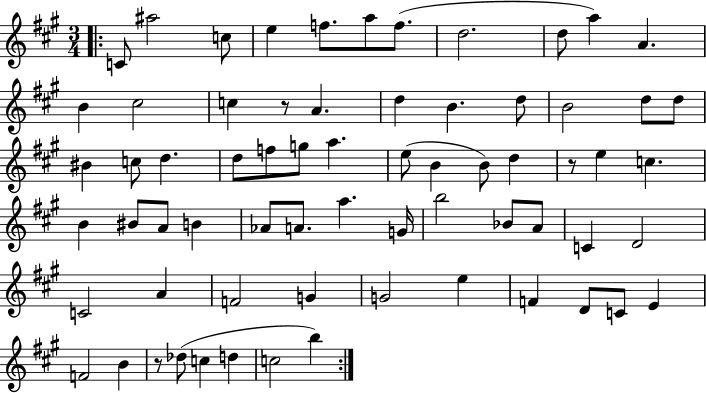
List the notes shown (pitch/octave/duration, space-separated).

C4/e A#5/h C5/e E5/q F5/e. A5/e F5/e. D5/h. D5/e A5/q A4/q. B4/q C#5/h C5/q R/e A4/q. D5/q B4/q. D5/e B4/h D5/e D5/e B#4/q C5/e D5/q. D5/e F5/e G5/e A5/q. E5/e B4/q B4/e D5/q R/e E5/q C5/q. B4/q B#4/e A4/e B4/q Ab4/e A4/e. A5/q. G4/s B5/h Bb4/e A4/e C4/q D4/h C4/h A4/q F4/h G4/q G4/h E5/q F4/q D4/e C4/e E4/q F4/h B4/q R/e Db5/e C5/q D5/q C5/h B5/q